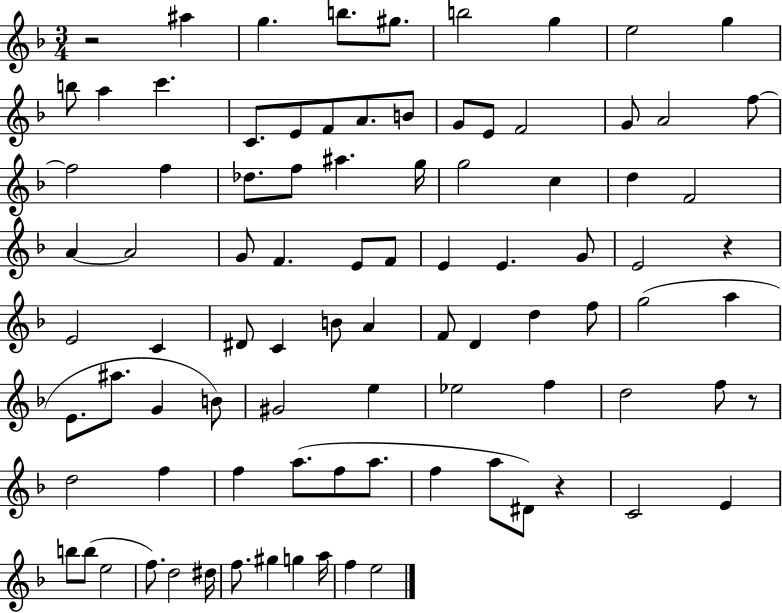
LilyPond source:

{
  \clef treble
  \numericTimeSignature
  \time 3/4
  \key f \major
  r2 ais''4 | g''4. b''8. gis''8. | b''2 g''4 | e''2 g''4 | \break b''8 a''4 c'''4. | c'8. e'8 f'8 a'8. b'8 | g'8 e'8 f'2 | g'8 a'2 f''8~ | \break f''2 f''4 | des''8. f''8 ais''4. g''16 | g''2 c''4 | d''4 f'2 | \break a'4~ a'2 | g'8 f'4. e'8 f'8 | e'4 e'4. g'8 | e'2 r4 | \break e'2 c'4 | dis'8 c'4 b'8 a'4 | f'8 d'4 d''4 f''8 | g''2( a''4 | \break e'8. ais''8. g'4 b'8) | gis'2 e''4 | ees''2 f''4 | d''2 f''8 r8 | \break d''2 f''4 | f''4 a''8.( f''8 a''8. | f''4 a''8 dis'8) r4 | c'2 e'4 | \break b''8 b''8( e''2 | f''8.) d''2 dis''16 | f''8. gis''4 g''4 a''16 | f''4 e''2 | \break \bar "|."
}